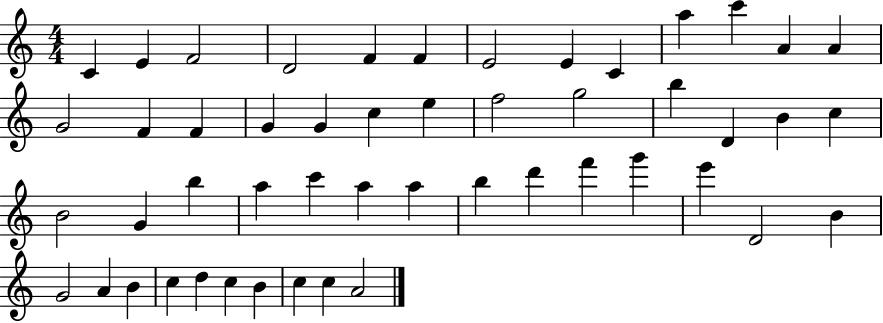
{
  \clef treble
  \numericTimeSignature
  \time 4/4
  \key c \major
  c'4 e'4 f'2 | d'2 f'4 f'4 | e'2 e'4 c'4 | a''4 c'''4 a'4 a'4 | \break g'2 f'4 f'4 | g'4 g'4 c''4 e''4 | f''2 g''2 | b''4 d'4 b'4 c''4 | \break b'2 g'4 b''4 | a''4 c'''4 a''4 a''4 | b''4 d'''4 f'''4 g'''4 | e'''4 d'2 b'4 | \break g'2 a'4 b'4 | c''4 d''4 c''4 b'4 | c''4 c''4 a'2 | \bar "|."
}